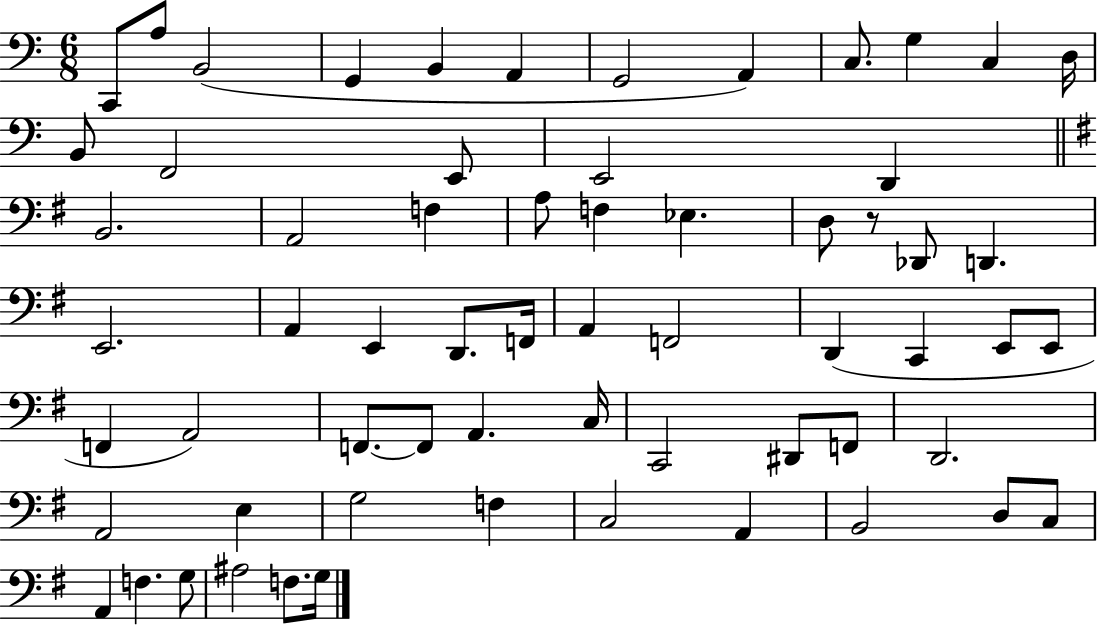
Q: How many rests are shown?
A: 1